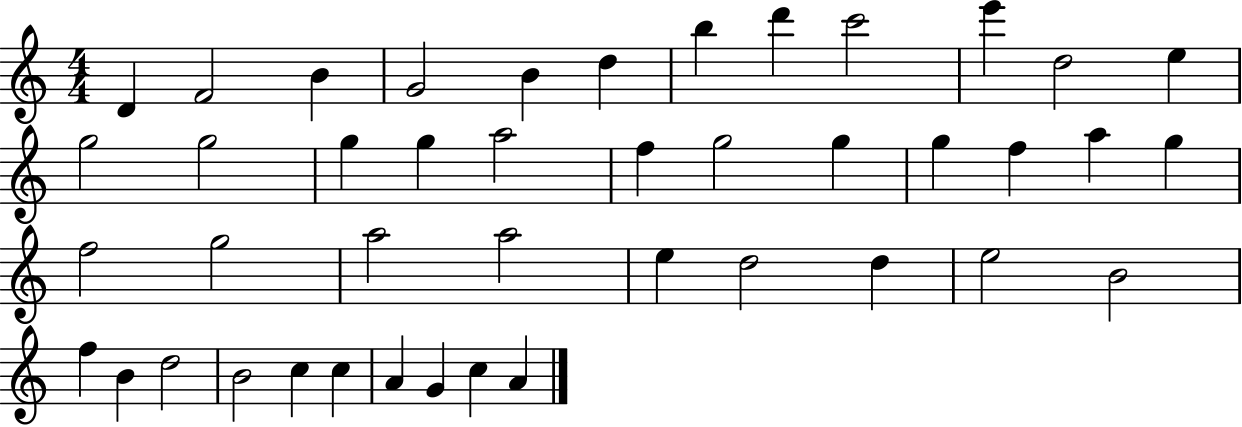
D4/q F4/h B4/q G4/h B4/q D5/q B5/q D6/q C6/h E6/q D5/h E5/q G5/h G5/h G5/q G5/q A5/h F5/q G5/h G5/q G5/q F5/q A5/q G5/q F5/h G5/h A5/h A5/h E5/q D5/h D5/q E5/h B4/h F5/q B4/q D5/h B4/h C5/q C5/q A4/q G4/q C5/q A4/q